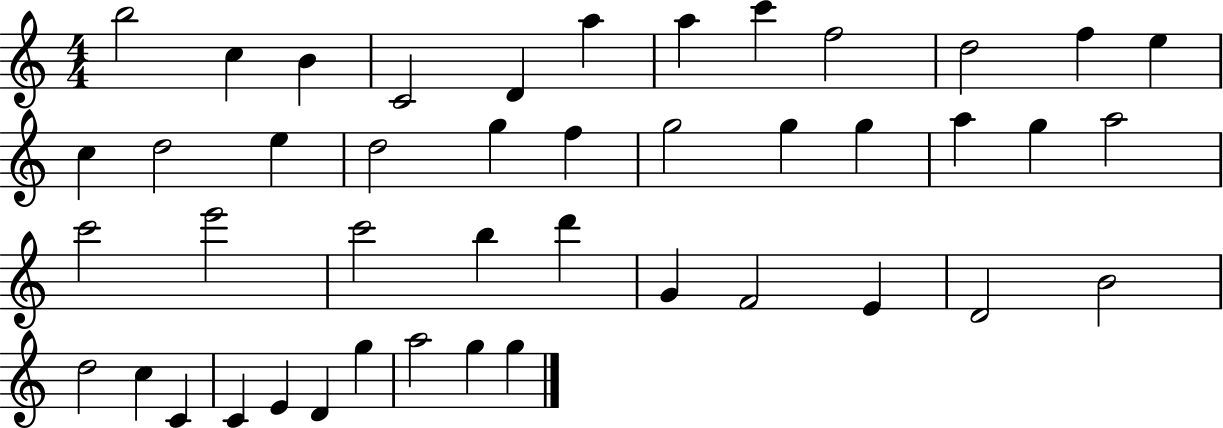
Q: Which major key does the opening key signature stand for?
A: C major